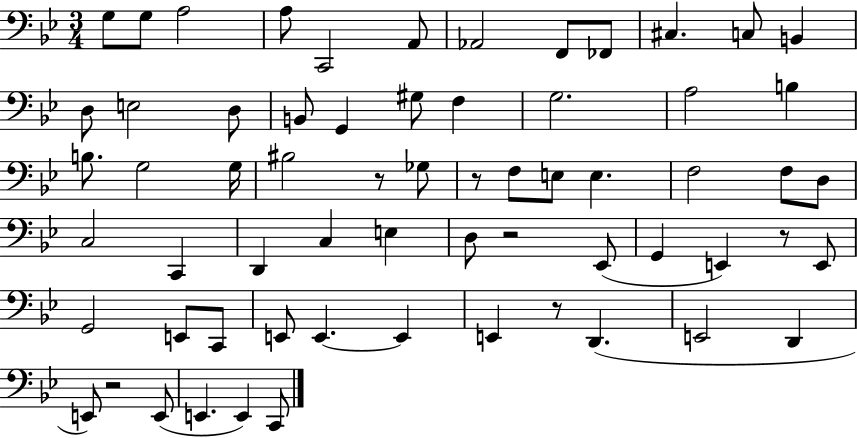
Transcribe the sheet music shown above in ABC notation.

X:1
T:
M:3/4
L:1/8
K:Bb clef=bass
G, G, A,4 | A, C,,4 A,, | _A,,4 F,, _F,, | ^C,3 =C, =B,,2 |
D, =E,4 D, | =B,, G,,2 ^G, F,2 | G,6 | A,4 =B,2 |
=B,3/2 G,4 G,/2 | ^B,4 z _G, | z F, =E, =E,3 | F,4 F, D, |
C,4 C,,2 | D,,2 C,2 =E,2 | D, z4 (E,, | G,,2 =E,,2) z =E,, |
G,,4 =E,, C,, | =E,, =E,,3- =E,,2 | =E,,2 z (D,,3 | =E,,4 D,,2 |
=E,,) z4 (=E,, | =E,,3 =E,,2) C,, |]